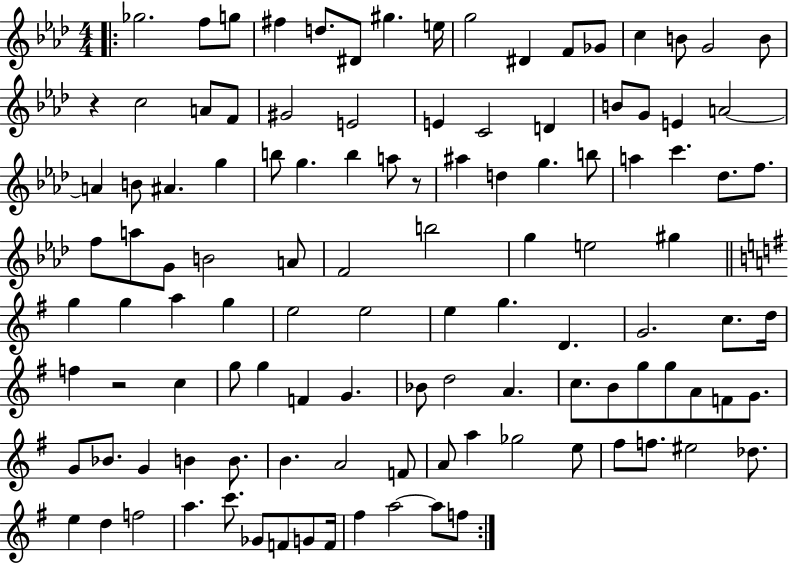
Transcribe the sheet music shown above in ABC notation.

X:1
T:
M:4/4
L:1/8
K:Ab
|: _g6 f =g | ^f2 =d3/2 ^D ^g3 =e/2 | g4 ^D2 F _G | c2 =B G4 =B |
z2 c4 =A F | ^G4 =E4 | =E2 C4 =D2 | =B G =E2 =A4- |
=A2 =B ^A3 g2 | =b g3 =b2 =a z | ^a2 =d2 g3 =b | =a2 c'3 d3/2 f3/2 |
f =a G =B4 =A | F4 =b4 | g2 =e4 ^g2 ||
K:G
g2 g2 a2 g2 | e4 e4 | e2 g3 D3 | G6 c3/2 d/2 |
=f2 z4 c2 | g g2 =F2 G3 | _B d4 A3 | c3/2 B g g A =F G3/2 |
G _B3/2 G2 =B2 =B3/2 | B3 A4 =F | A a2 _g4 e | f =f3/2 ^e4 _d3/2 |
e2 d2 =f4 | a3 c'3/2 _G =F =G =F/2 | f2 a4- a =f :|